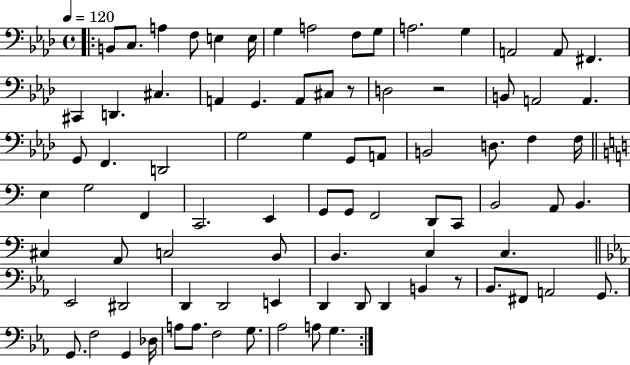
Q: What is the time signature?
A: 4/4